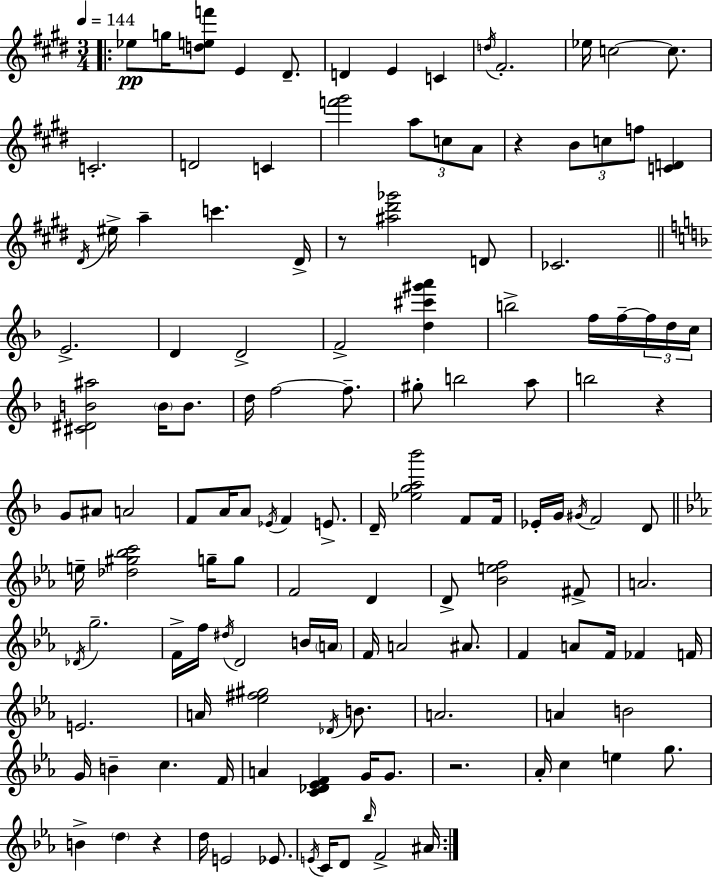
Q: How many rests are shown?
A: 5